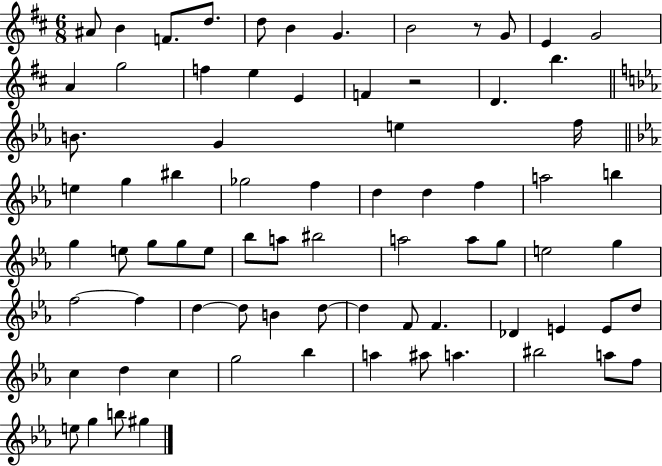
A#4/e B4/q F4/e. D5/e. D5/e B4/q G4/q. B4/h R/e G4/e E4/q G4/h A4/q G5/h F5/q E5/q E4/q F4/q R/h D4/q. B5/q. B4/e. G4/q E5/q F5/s E5/q G5/q B#5/q Gb5/h F5/q D5/q D5/q F5/q A5/h B5/q G5/q E5/e G5/e G5/e E5/e Bb5/e A5/e B#5/h A5/h A5/e G5/e E5/h G5/q F5/h F5/q D5/q D5/e B4/q D5/e D5/q F4/e F4/q. Db4/q E4/q E4/e D5/e C5/q D5/q C5/q G5/h Bb5/q A5/q A#5/e A5/q. B#5/h A5/e F5/e E5/e G5/q B5/e G#5/q